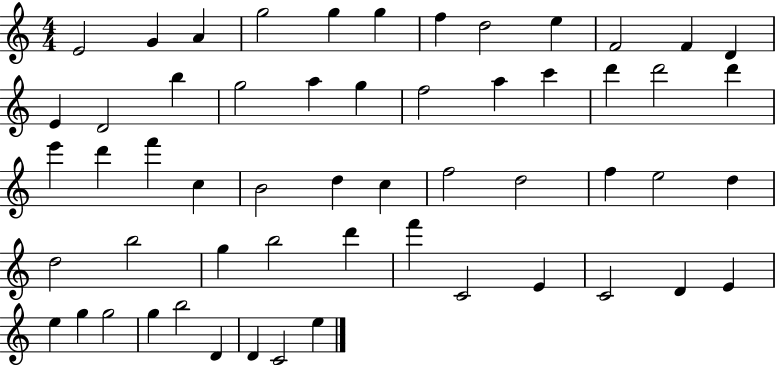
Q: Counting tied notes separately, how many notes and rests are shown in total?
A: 56